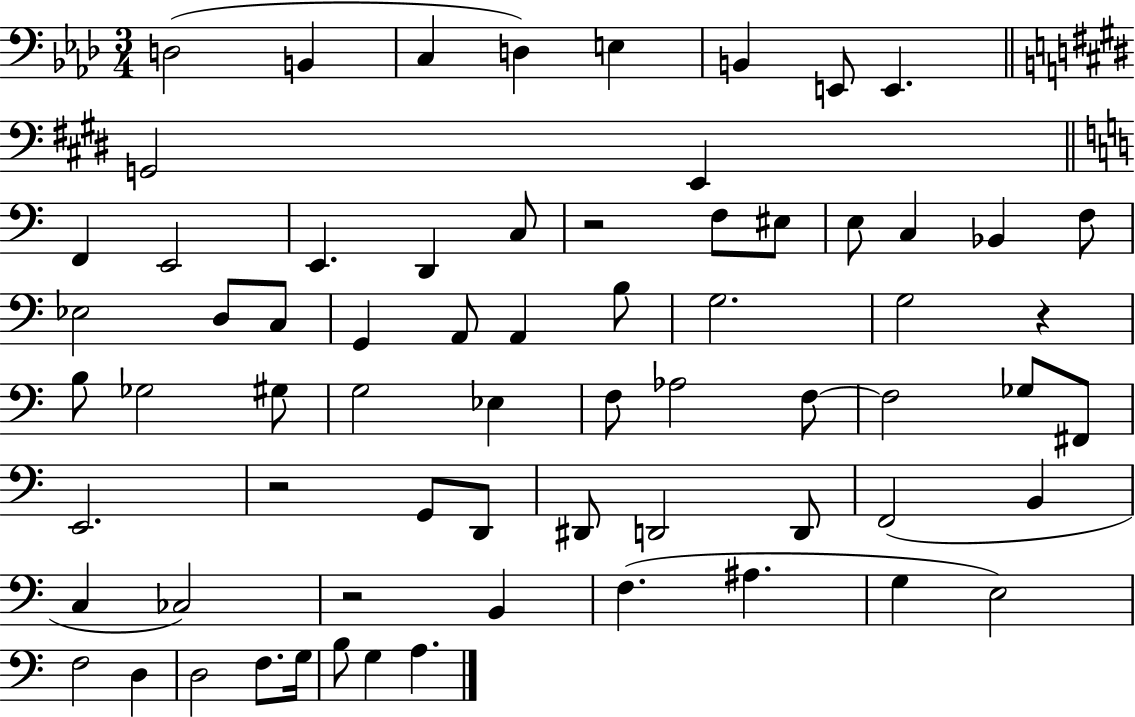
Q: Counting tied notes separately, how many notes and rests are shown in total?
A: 68